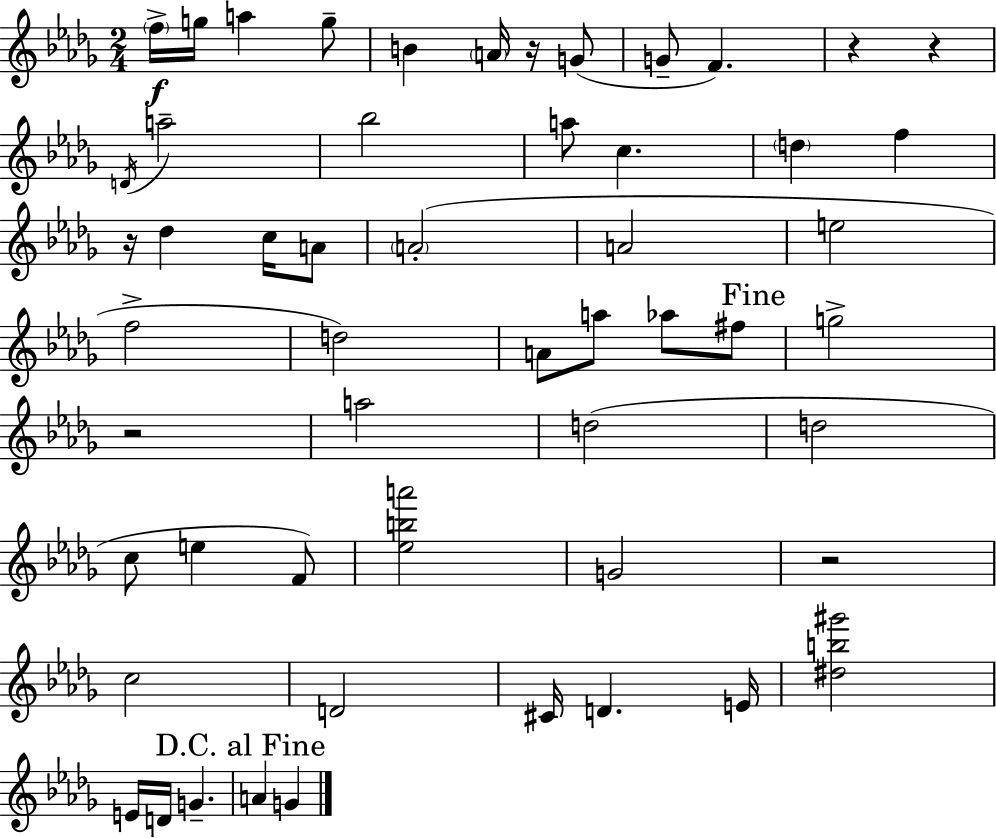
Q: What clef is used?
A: treble